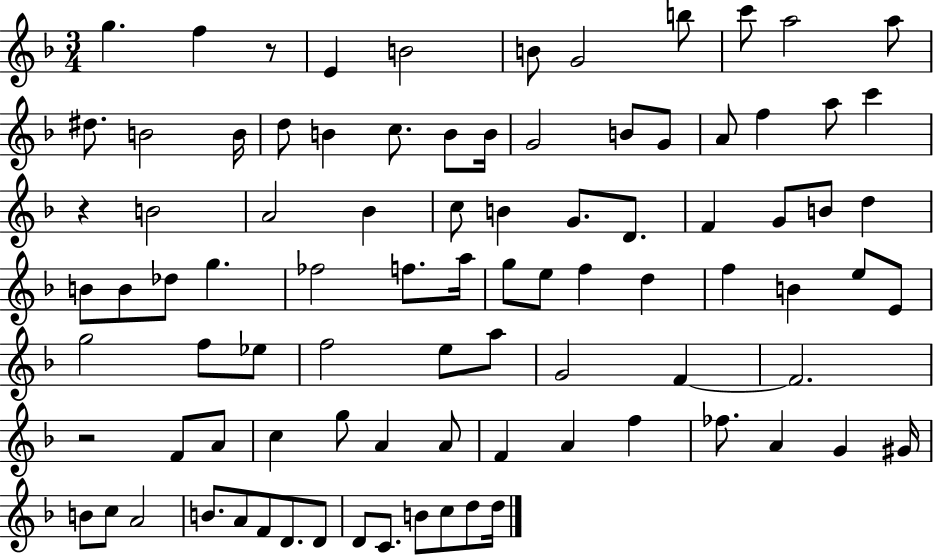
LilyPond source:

{
  \clef treble
  \numericTimeSignature
  \time 3/4
  \key f \major
  g''4. f''4 r8 | e'4 b'2 | b'8 g'2 b''8 | c'''8 a''2 a''8 | \break dis''8. b'2 b'16 | d''8 b'4 c''8. b'8 b'16 | g'2 b'8 g'8 | a'8 f''4 a''8 c'''4 | \break r4 b'2 | a'2 bes'4 | c''8 b'4 g'8. d'8. | f'4 g'8 b'8 d''4 | \break b'8 b'8 des''8 g''4. | fes''2 f''8. a''16 | g''8 e''8 f''4 d''4 | f''4 b'4 e''8 e'8 | \break g''2 f''8 ees''8 | f''2 e''8 a''8 | g'2 f'4~ | f'2. | \break r2 f'8 a'8 | c''4 g''8 a'4 a'8 | f'4 a'4 f''4 | fes''8. a'4 g'4 gis'16 | \break b'8 c''8 a'2 | b'8. a'8 f'8 d'8. d'8 | d'8 c'8. b'8 c''8 d''8 d''16 | \bar "|."
}